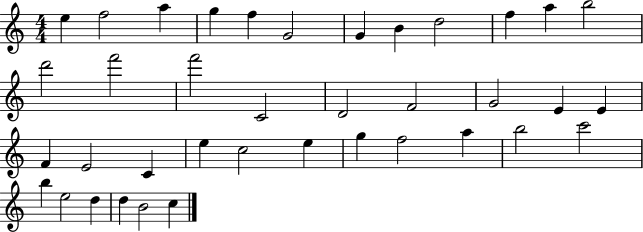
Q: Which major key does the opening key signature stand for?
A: C major